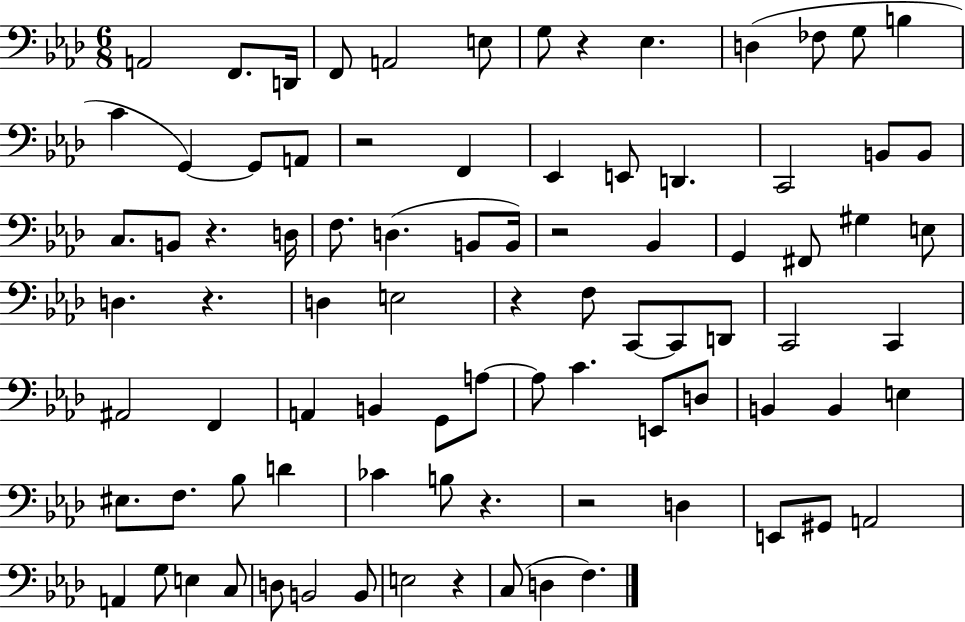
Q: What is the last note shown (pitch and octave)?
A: F3